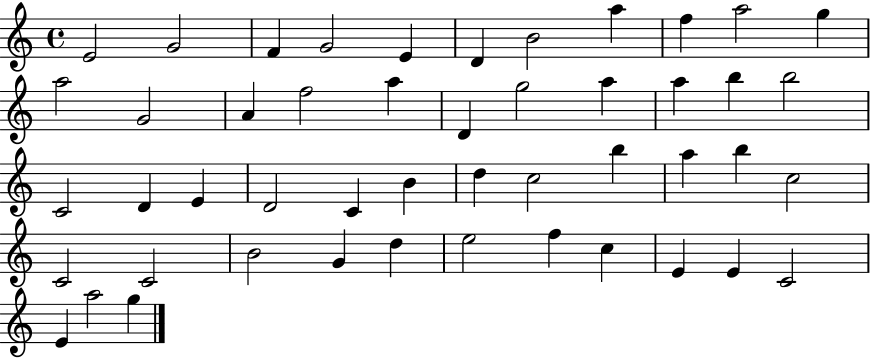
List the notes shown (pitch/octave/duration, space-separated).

E4/h G4/h F4/q G4/h E4/q D4/q B4/h A5/q F5/q A5/h G5/q A5/h G4/h A4/q F5/h A5/q D4/q G5/h A5/q A5/q B5/q B5/h C4/h D4/q E4/q D4/h C4/q B4/q D5/q C5/h B5/q A5/q B5/q C5/h C4/h C4/h B4/h G4/q D5/q E5/h F5/q C5/q E4/q E4/q C4/h E4/q A5/h G5/q